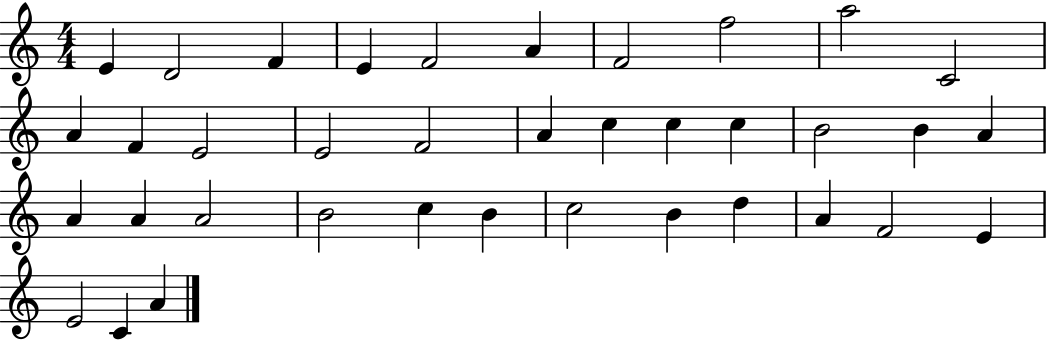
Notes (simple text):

E4/q D4/h F4/q E4/q F4/h A4/q F4/h F5/h A5/h C4/h A4/q F4/q E4/h E4/h F4/h A4/q C5/q C5/q C5/q B4/h B4/q A4/q A4/q A4/q A4/h B4/h C5/q B4/q C5/h B4/q D5/q A4/q F4/h E4/q E4/h C4/q A4/q